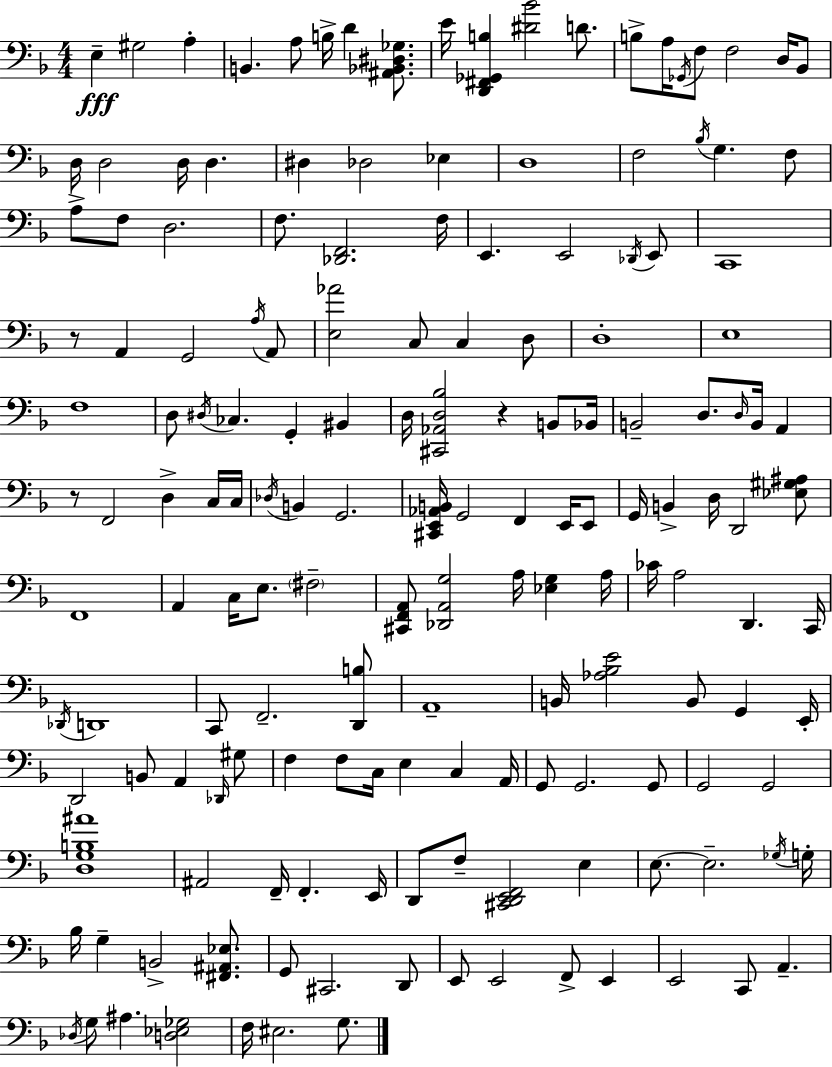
X:1
T:
M:4/4
L:1/8
K:Dm clef=bass
!fff!!tenuto!E,2 ^G,4 .A,2 | =B,,3 A, !accent!=B,/2 D2 [^A,,_B,,^D,_G,]3/2 | E/2 [D,,^F,,_G,,=B,]2 [^D_B]4 =D3/2 | !accent!=B, A,/2 {/_G,,/2} F, F,4 D,/2 _B,, |
D,/2 D,4 D,/2 D,3 | ^D,2 _D,4 _E,2 | D,8 | F,4 {/B,/2} G,3 F, |
!accent!A, F, D,6 | F,3/2 [_D,,F,,]6 F,/2 | E,,3 E,,4 {/_D,,/2} E,, | C,,8 |
z A,,2 G,,4 {/A,/2} A,, | [E,_A]4 C, C,2 D, | .D,8 | E,8 |
F,8 | D, {/^D,/2} _C,3 .G,,2 ^B,,2 | D,/2 [^C,,_A,,D,B,]4 z2 =B,, _B,,/2 | !tenuto!=B,,4 D,3/2 {D,/2} =B,,/2 A,,2 |
z F,,4 !accent!D,2 C,/2 C,/2 | {/_D,/2} =B,,2 G,,6 | [^C,,E,,_A,,=B,,]/2 G,,4 F,,2 E,,/2 E,, | G,,/2 !accent!=B,,2 D,/2 D,,4 [_E,^G,^A,] |
F,,8 | A,,2 C,/2 E,3/2 !tenuto!^F,4 | [^C,,F,,A,,] [_D,,A,,G,]4 A,/2 [_E,G,]2 A,/2 | _C/2 A,4 D,,3 =C,,/2 |
{/_D,,/2} =D,,8 | C,, !tenuto!F,,6 [D,,=B,] | !tenuto!A,,8 | =B,,/2 [_A,_B,E]4 =B,, G,,2 .E,,/2 |
D,,4 =B,, A,,2 {_D,,/2} ^G, | F,2 F, C,/2 E,2 C,2 A,,/2 | G,, G,,6 G,, | G,,4 G,,4 |
[D,G,=B,^A]8 | ^A,,4 !tenuto!F,,/2 .F,,3 E,,/2 | D,, !tenuto!F, [^C,,D,,E,,F,,]4 E,2 | E,3/2- !tenuto!E,6 {/_G,/2} .=G,/2 |
B,/2 !tenuto!G,2 !accent!=B,,4 [^F,,^A,,_E,]3/2 | G,, ^C,,6 D,, | E,, E,,4 !accent!F,, E,,2 | E,,4 C,, !tenuto!A,,3 |
{/_D,/2} G, ^A,3 [=D,_E,_G,]4 | F,/2 ^E,6 G,3/2 |]